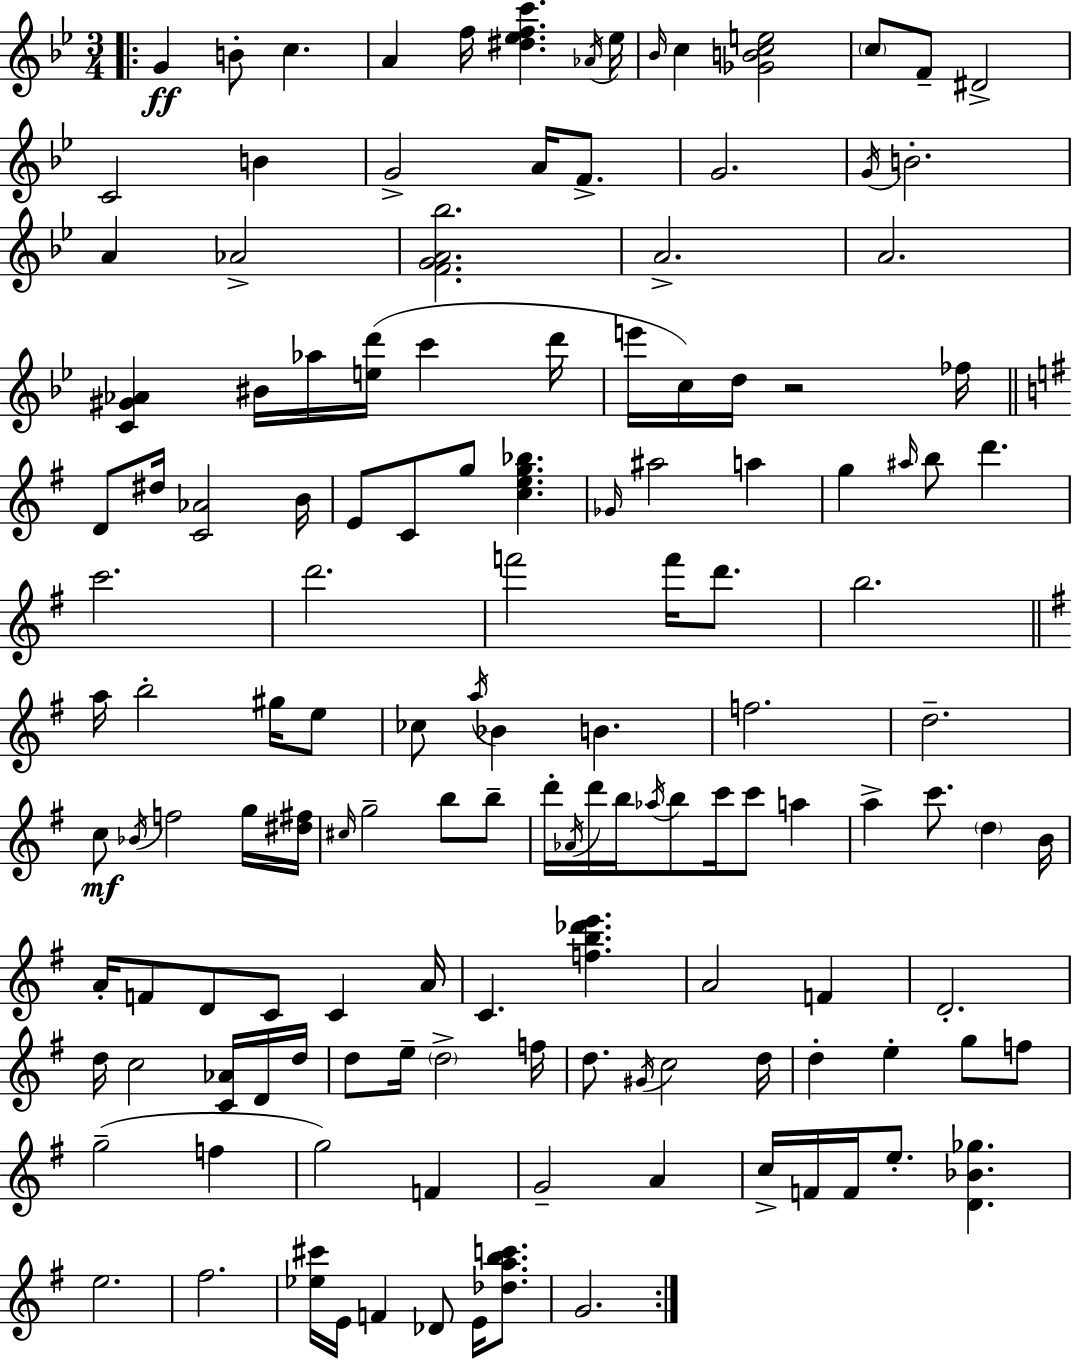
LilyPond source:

{
  \clef treble
  \numericTimeSignature
  \time 3/4
  \key bes \major
  \repeat volta 2 { \bar ".|:" g'4\ff b'8-. c''4. | a'4 f''16 <dis'' ees'' f'' c'''>4. \acciaccatura { aes'16 } ees''16 | \grace { bes'16 } c''4 <ges' b' c'' e''>2 | \parenthesize c''8 f'8-- dis'2-> | \break c'2 b'4 | g'2-> a'16 f'8.-> | g'2. | \acciaccatura { g'16 } b'2.-. | \break a'4 aes'2-> | <f' g' a' bes''>2. | a'2.-> | a'2. | \break <c' gis' aes'>4 bis'16 aes''16 <e'' d'''>16( c'''4 d'''16 | e'''16 c''16) d''16 r2 fes''16 | \bar "||" \break \key g \major d'8 dis''16 <c' aes'>2 b'16 | e'8 c'8 g''8 <c'' e'' g'' bes''>4. | \grace { ges'16 } ais''2 a''4 | g''4 \grace { ais''16 } b''8 d'''4. | \break c'''2. | d'''2. | f'''2 f'''16 d'''8. | b''2. | \break \bar "||" \break \key e \minor a''16 b''2-. gis''16 e''8 | ces''8 \acciaccatura { a''16 } bes'4 b'4. | f''2. | d''2.-- | \break c''8\mf \acciaccatura { bes'16 } f''2 g''16 <dis'' fis''>16 | \grace { cis''16 } g''2-- b''8 b''8-- | d'''16-. \acciaccatura { aes'16 } d'''16 b''16 \acciaccatura { aes''16 } b''8 c'''16 c'''8 a''4 | a''4-> c'''8. \parenthesize d''4 b'16 | \break a'16-. f'8 d'8 c'8 c'4 a'16 | c'4. <f'' b'' des''' e'''>4. | a'2 f'4 | d'2.-. | \break d''16 c''2 <c' aes'>16 d'16 d''16 | d''8 e''16-- \parenthesize d''2-> f''16 | d''8. \acciaccatura { gis'16 } c''2 d''16 | d''4-. e''4-. g''8 f''8 | \break g''2--( f''4 | g''2) f'4 | g'2-- a'4 | c''16-> f'16 f'16 e''8.-. <d' bes' ges''>4. | \break e''2. | fis''2. | <ees'' cis'''>16 e'16 f'4 des'8 e'16 <des'' a'' b'' c'''>8. | g'2. | \break }
}